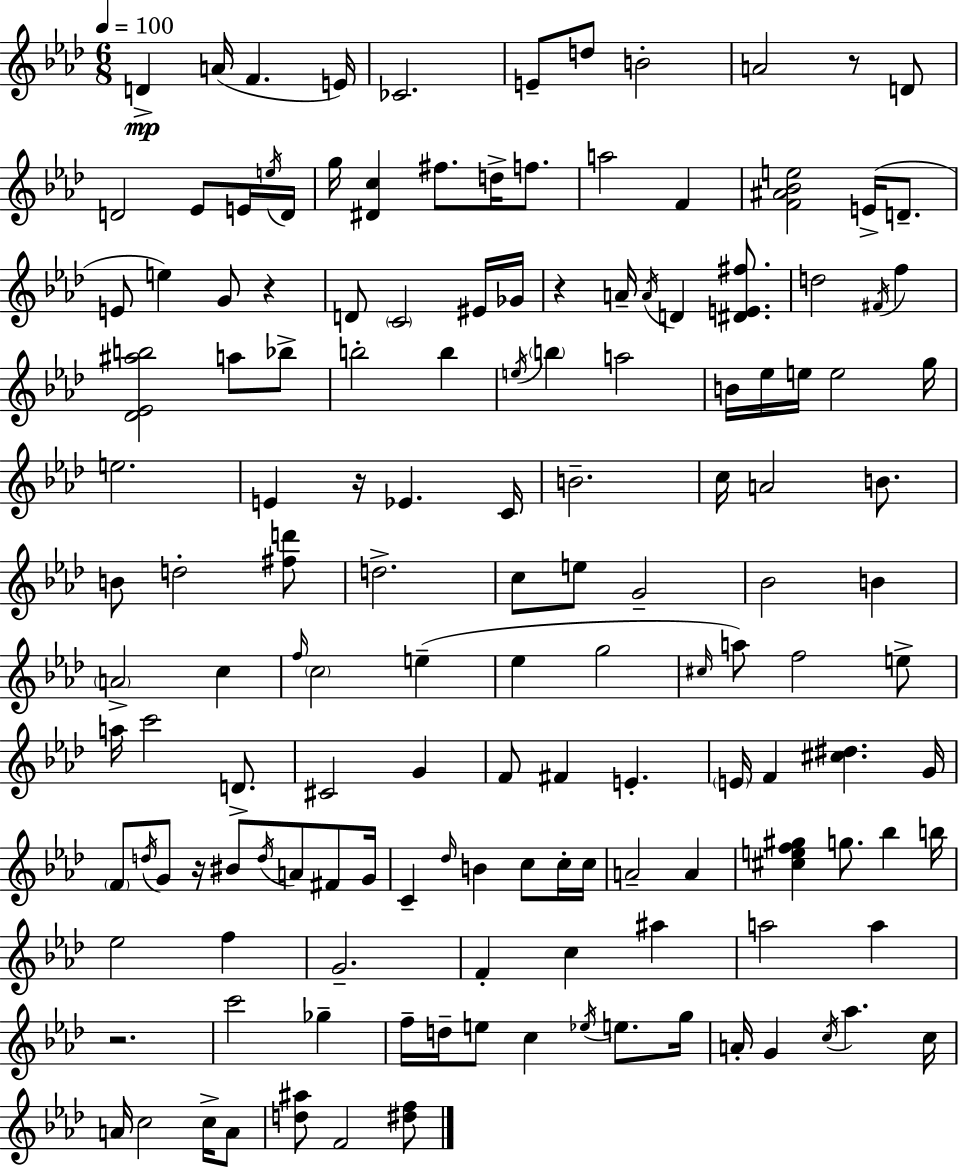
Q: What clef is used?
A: treble